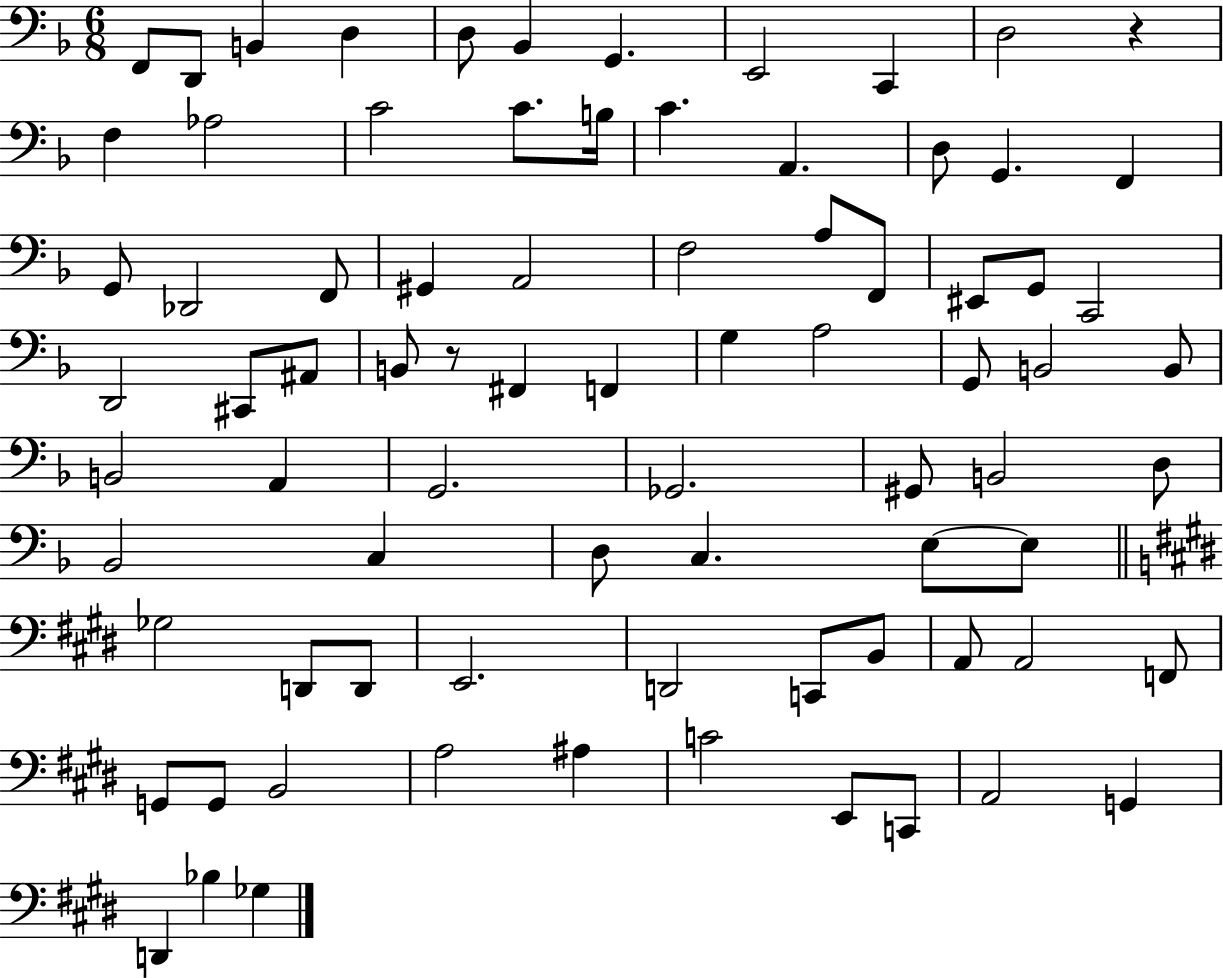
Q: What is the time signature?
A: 6/8